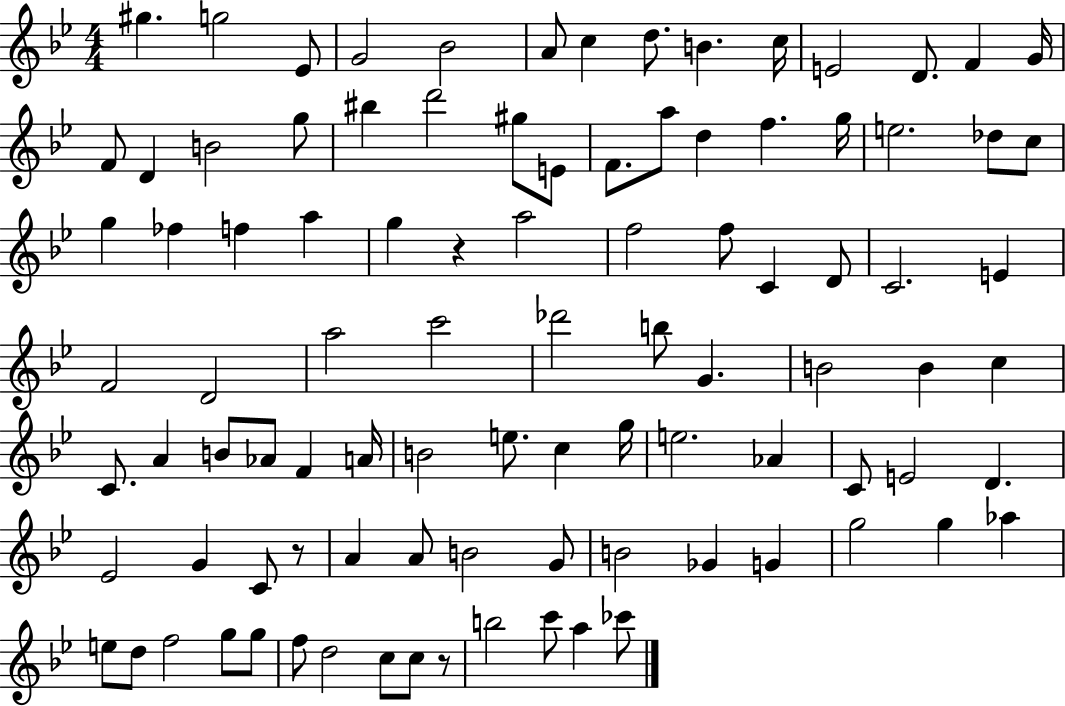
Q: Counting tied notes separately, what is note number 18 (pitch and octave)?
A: G5